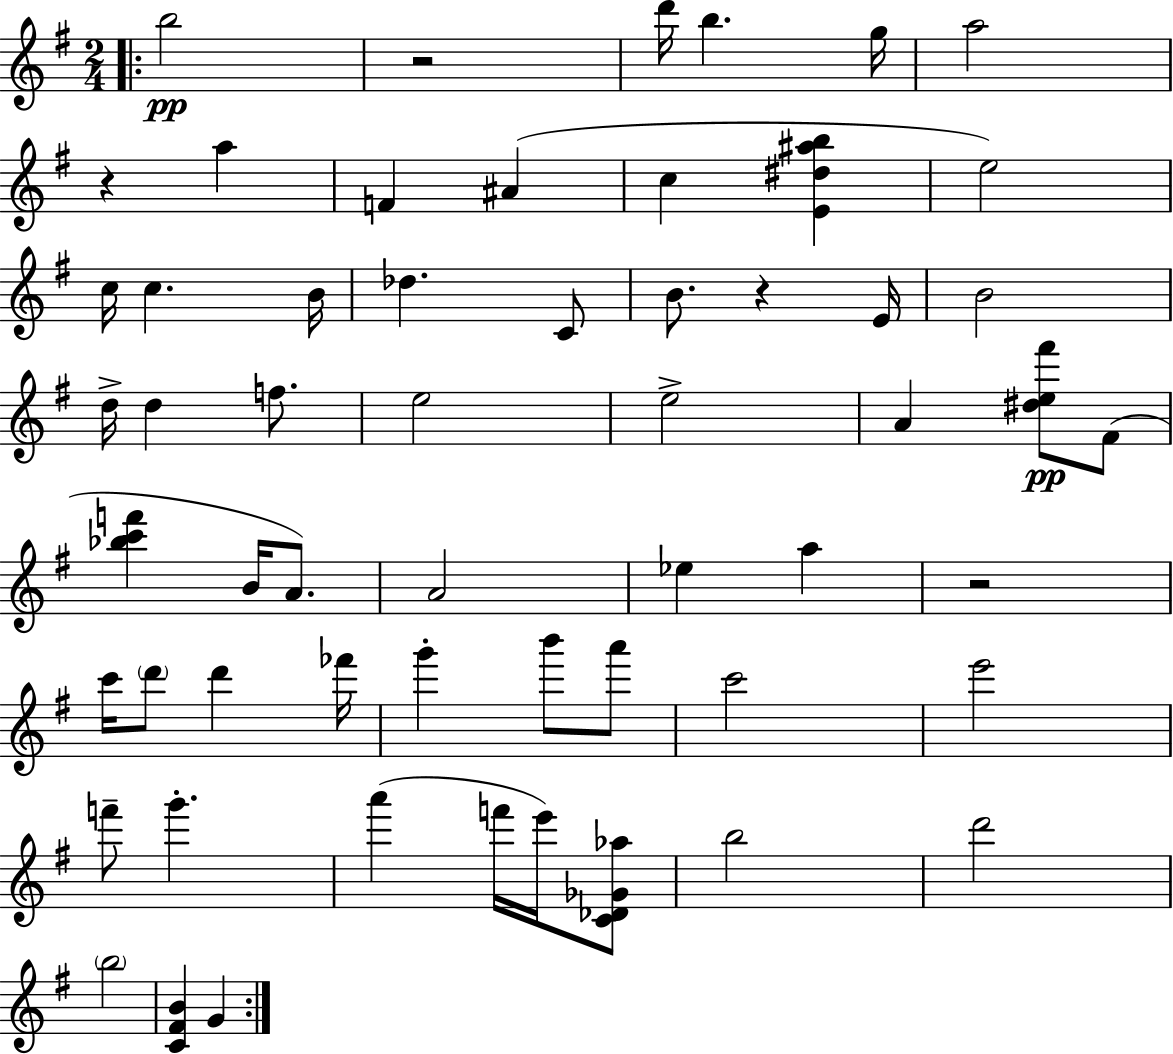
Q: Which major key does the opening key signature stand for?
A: G major